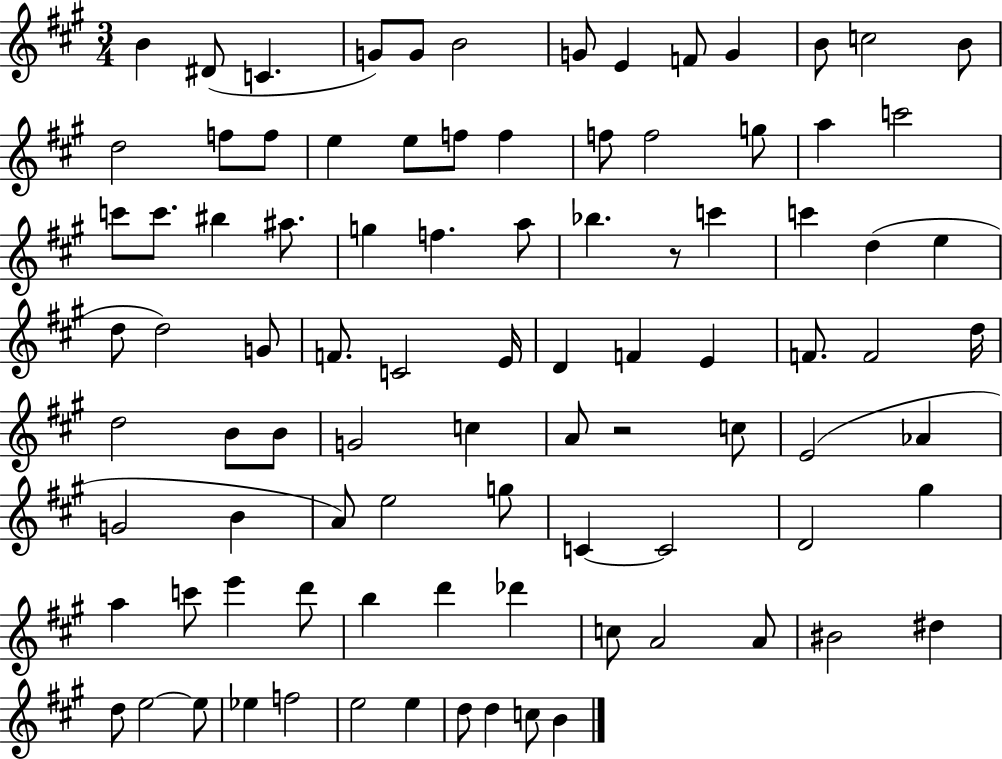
{
  \clef treble
  \numericTimeSignature
  \time 3/4
  \key a \major
  b'4 dis'8( c'4. | g'8) g'8 b'2 | g'8 e'4 f'8 g'4 | b'8 c''2 b'8 | \break d''2 f''8 f''8 | e''4 e''8 f''8 f''4 | f''8 f''2 g''8 | a''4 c'''2 | \break c'''8 c'''8. bis''4 ais''8. | g''4 f''4. a''8 | bes''4. r8 c'''4 | c'''4 d''4( e''4 | \break d''8 d''2) g'8 | f'8. c'2 e'16 | d'4 f'4 e'4 | f'8. f'2 d''16 | \break d''2 b'8 b'8 | g'2 c''4 | a'8 r2 c''8 | e'2( aes'4 | \break g'2 b'4 | a'8) e''2 g''8 | c'4~ c'2 | d'2 gis''4 | \break a''4 c'''8 e'''4 d'''8 | b''4 d'''4 des'''4 | c''8 a'2 a'8 | bis'2 dis''4 | \break d''8 e''2~ e''8 | ees''4 f''2 | e''2 e''4 | d''8 d''4 c''8 b'4 | \break \bar "|."
}